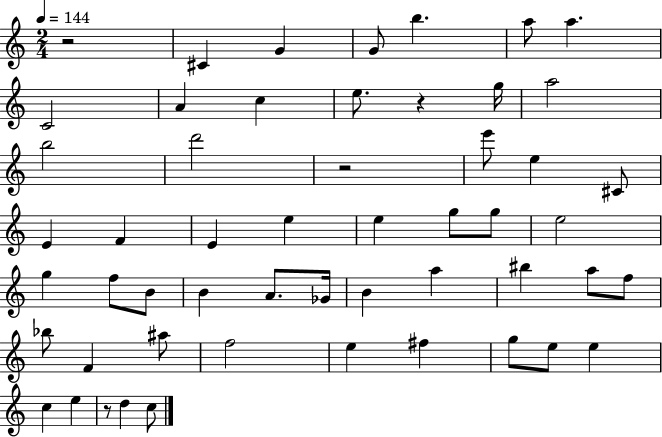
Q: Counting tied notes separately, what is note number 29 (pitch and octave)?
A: B4